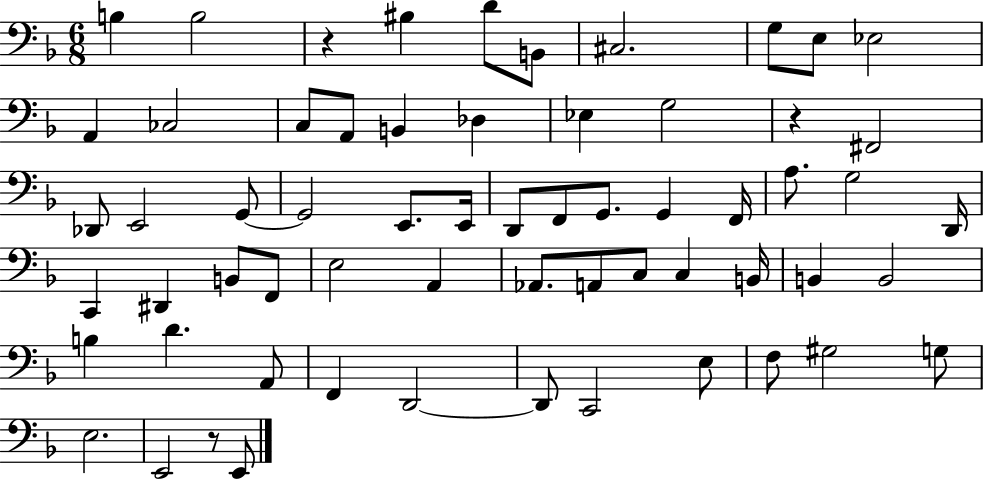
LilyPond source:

{
  \clef bass
  \numericTimeSignature
  \time 6/8
  \key f \major
  b4 b2 | r4 bis4 d'8 b,8 | cis2. | g8 e8 ees2 | \break a,4 ces2 | c8 a,8 b,4 des4 | ees4 g2 | r4 fis,2 | \break des,8 e,2 g,8~ | g,2 e,8. e,16 | d,8 f,8 g,8. g,4 f,16 | a8. g2 d,16 | \break c,4 dis,4 b,8 f,8 | e2 a,4 | aes,8. a,8 c8 c4 b,16 | b,4 b,2 | \break b4 d'4. a,8 | f,4 d,2~ | d,8 c,2 e8 | f8 gis2 g8 | \break e2. | e,2 r8 e,8 | \bar "|."
}